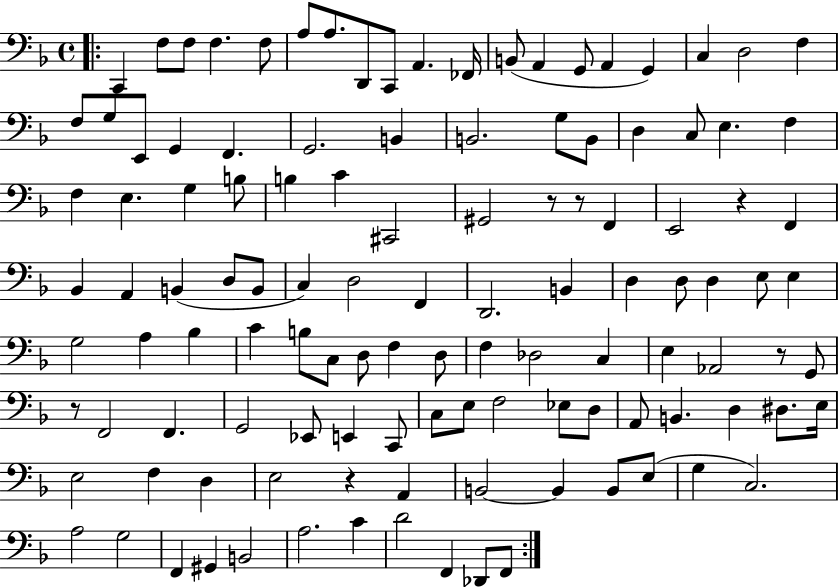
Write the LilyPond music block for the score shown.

{
  \clef bass
  \time 4/4
  \defaultTimeSignature
  \key f \major
  \repeat volta 2 { \bar ".|:" c,4 f8 f8 f4. f8 | a8 a8. d,8 c,8 a,4. fes,16 | b,8( a,4 g,8 a,4 g,4) | c4 d2 f4 | \break f8 g8 e,8 g,4 f,4. | g,2. b,4 | b,2. g8 b,8 | d4 c8 e4. f4 | \break f4 e4. g4 b8 | b4 c'4 cis,2 | gis,2 r8 r8 f,4 | e,2 r4 f,4 | \break bes,4 a,4 b,4( d8 b,8 | c4) d2 f,4 | d,2. b,4 | d4 d8 d4 e8 e4 | \break g2 a4 bes4 | c'4 b8 c8 d8 f4 d8 | f4 des2 c4 | e4 aes,2 r8 g,8 | \break r8 f,2 f,4. | g,2 ees,8 e,4 c,8 | c8 e8 f2 ees8 d8 | a,8 b,4. d4 dis8. e16 | \break e2 f4 d4 | e2 r4 a,4 | b,2~ b,4 b,8 e8( | g4 c2.) | \break a2 g2 | f,4 gis,4 b,2 | a2. c'4 | d'2 f,4 des,8 f,8 | \break }
}